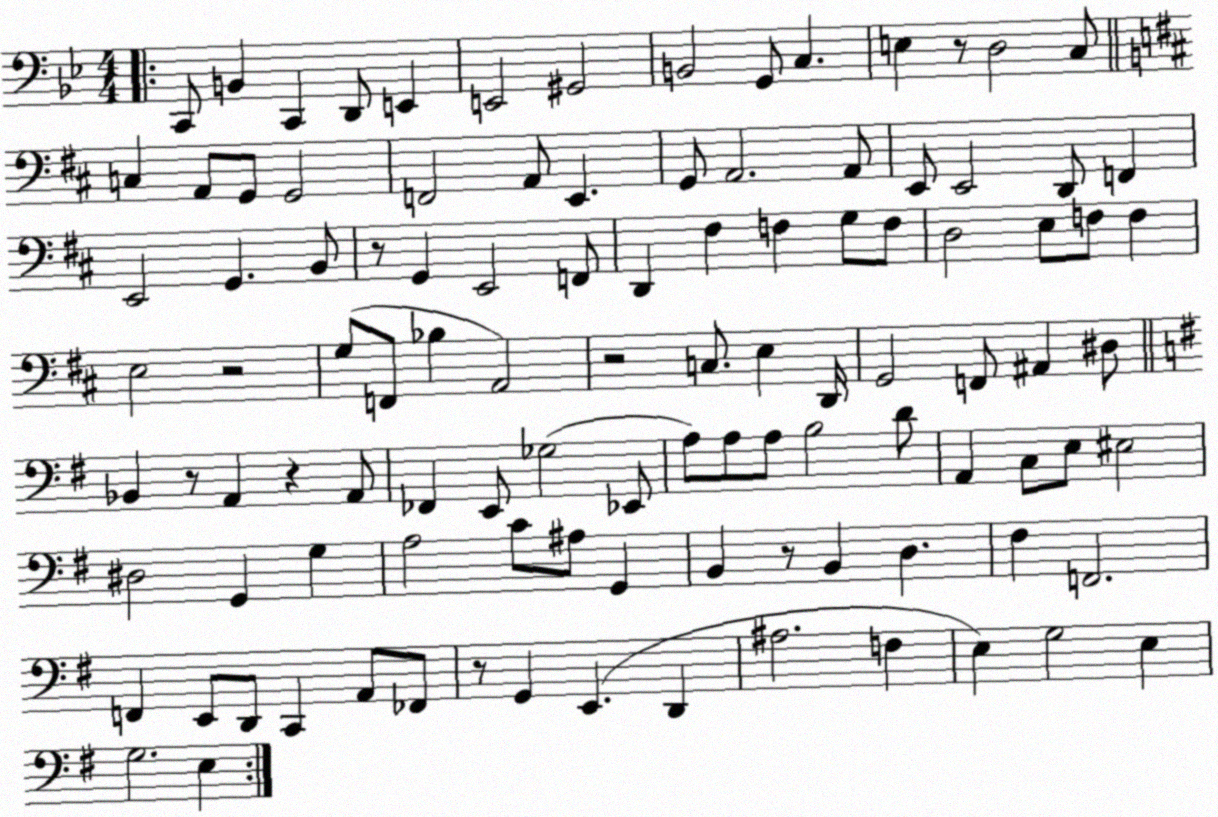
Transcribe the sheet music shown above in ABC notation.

X:1
T:
M:4/4
L:1/8
K:Bb clef=bass
|: C,, =B,,2 C,,2 D,, =E,,2 | =E,,4 ^G,,4 | =B,,4 G,, C,3 | =E,2 z D,4 C, ||
K:Bm clef=bass
=C,2 A,, G,, G,,4 | =F,,4 A,, E,,3 | G,, A,,6 A,, | E,, E,,4 D,, =F,,2 |
E,,4 G,,3 B,, | z G,,2 E,,4 =F,, | D,,2 F,2 =F,2 G, =F, | D,4 E, =F, =F,2 |
E,4 z4 | (G, =F,, _B,2 A,,4) | z4 =C,3/2 E,2 D,,/2 | G,,4 =F,, ^A,,2 ^D, ||
K:Em clef=bass
_B,,2 z A,,2 z2 A,, | _F,,2 E,, (_G,4 _E,, | A,) A, A, B,4 D | A,,2 C, E, ^E,4 |
^D,4 G,,2 G,2 | A,4 C ^A, G,,2 | B,,2 z B,,2 D,3 | F,2 =F,,6 |
=F,,2 E,, D,, C,,2 A,, _F,, | z G,,2 (E,,3 D,,2 | ^A,6 =F,2 | E,2) G,4 E,2 |
G,6 E,2 :|